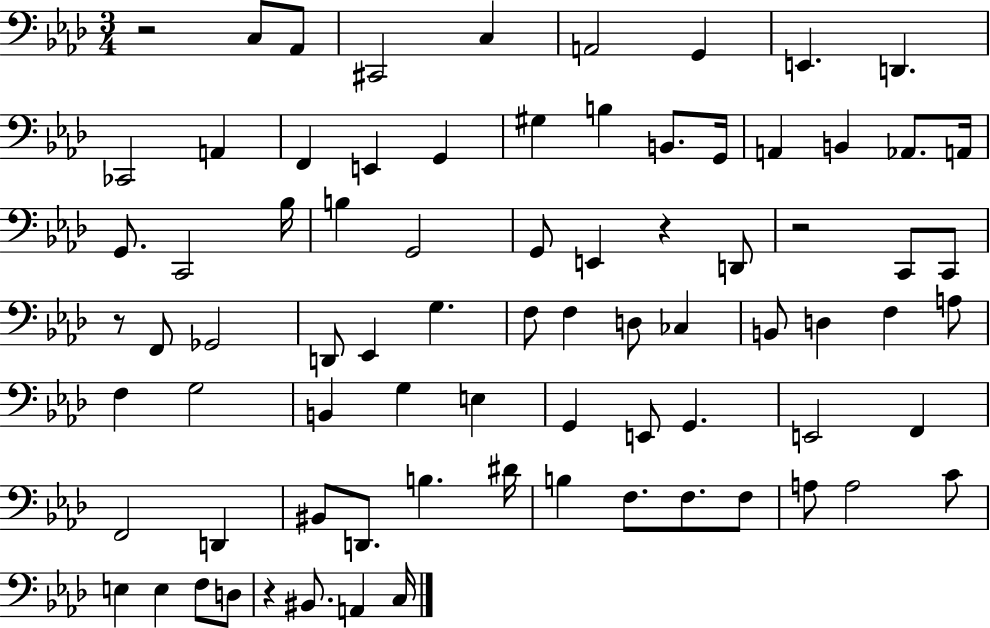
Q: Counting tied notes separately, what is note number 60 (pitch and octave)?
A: D#4